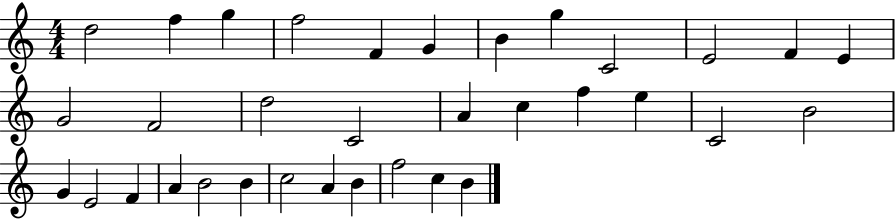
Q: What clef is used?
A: treble